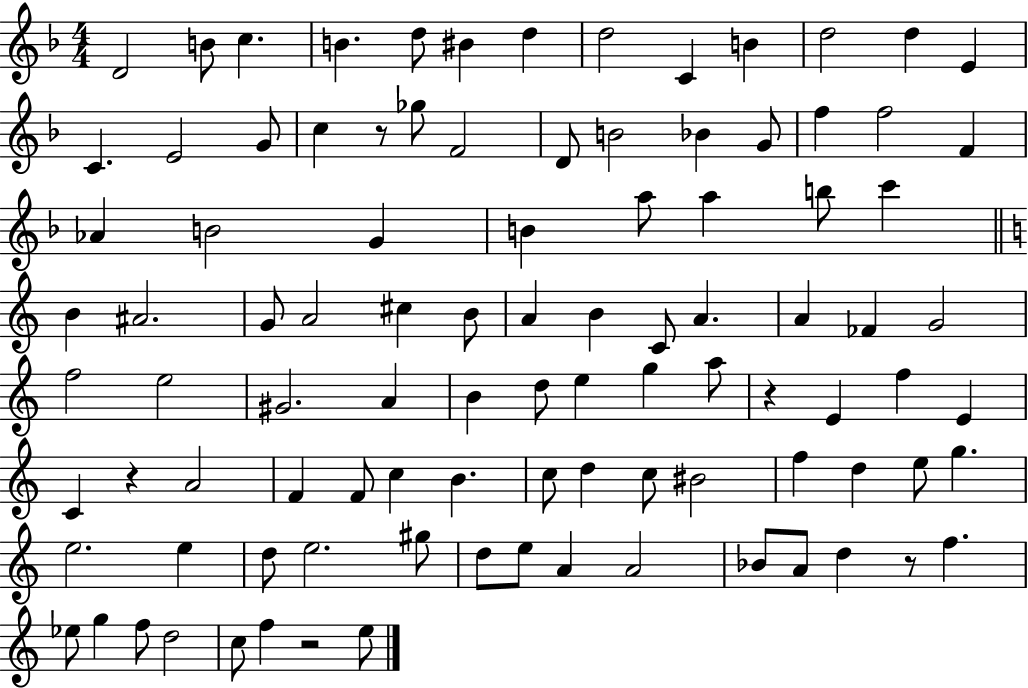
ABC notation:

X:1
T:
M:4/4
L:1/8
K:F
D4 =B c3 | =B3 d ^B2 d2 | d4 C2 =B2 | d4 d2 E2 |
C3 E4 G | c2 z _g F4 | D =B4 _B2 G | f2 f4 F2 |
_A2 =B4 G2 | =B2 a a2 =b c'2 ||
K:C
B2 ^A6 | G A4 ^c2 B | A2 B2 C A3 | A2 _F2 G4 |
f4 e4 | ^G6 A2 | B2 d e2 g2 a | z2 E2 f2 E2 |
C2 z2 A4 | F2 F c2 B3 | c d2 c ^B4 | f2 d2 e g3 |
e6 e2 | d e6 ^g | d e A2 A4 | _B A d2 z f3 |
_e g2 f d4 | c f2 z4 e |]